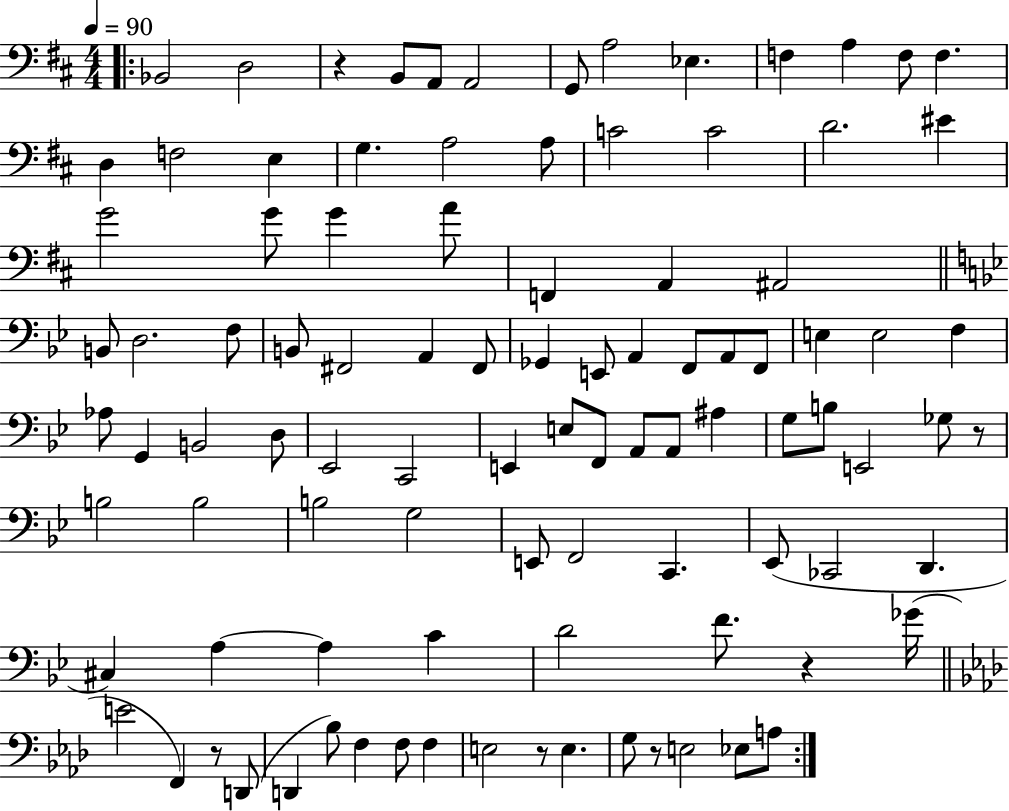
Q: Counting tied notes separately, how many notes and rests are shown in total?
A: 98